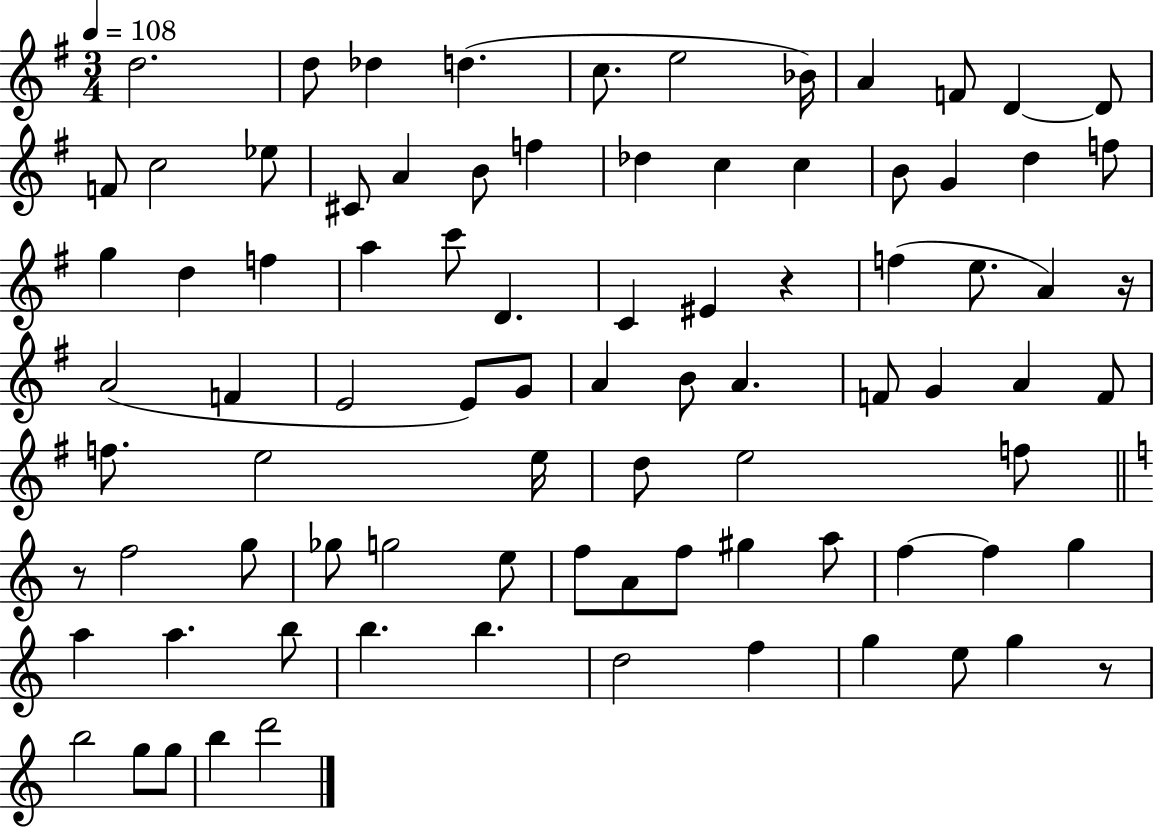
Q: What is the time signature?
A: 3/4